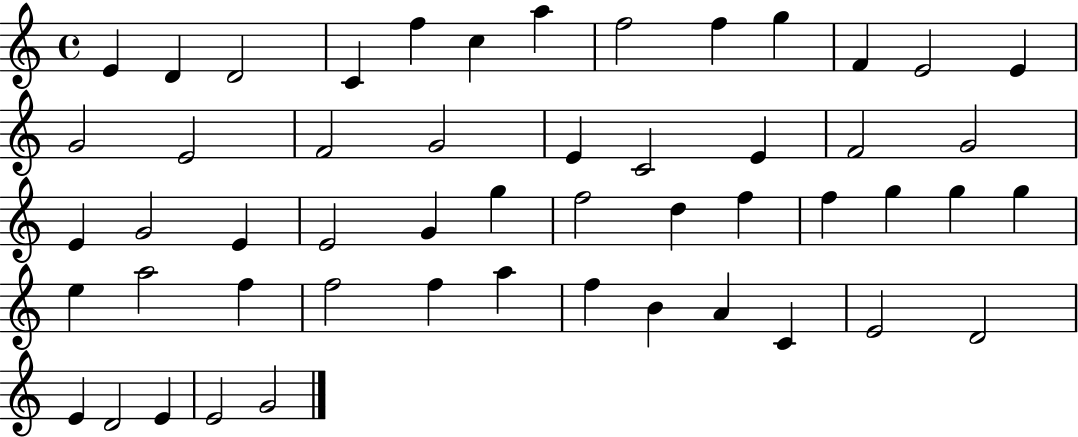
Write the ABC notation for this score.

X:1
T:
M:C
L:1/8
K:C
E2 D2 D4 | C2 f2 c2 a2 | f4 f2 g2 | F2 E4 E2 |
G4 E4 | F4 G4 | E2 C4 E2 | F4 G4 |
E2 G4 E2 | E4 G2 g2 | f4 d2 f2 | f2 g2 g2 g2 |
e2 a4 f2 | f4 f2 a2 | f2 B2 A2 C2 | E4 D4 |
E2 D4 E2 | E4 G4 |]